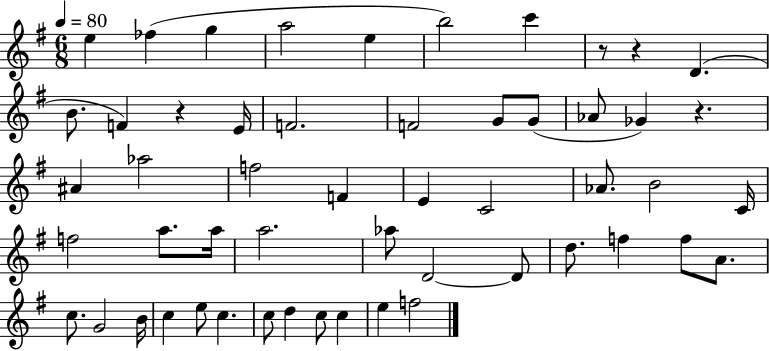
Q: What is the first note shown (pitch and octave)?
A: E5